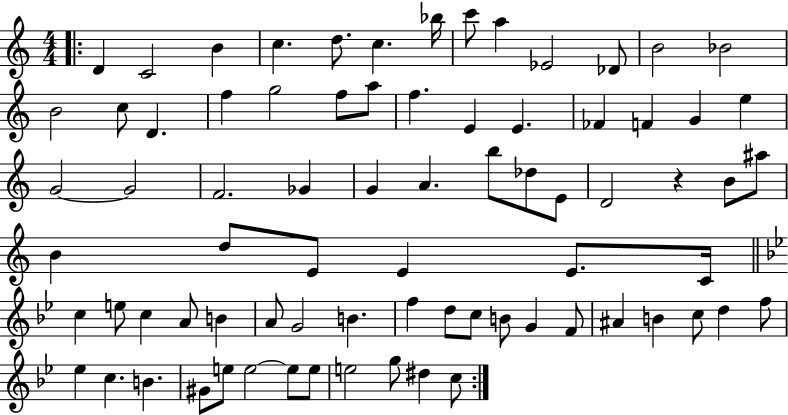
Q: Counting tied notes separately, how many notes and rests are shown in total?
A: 77